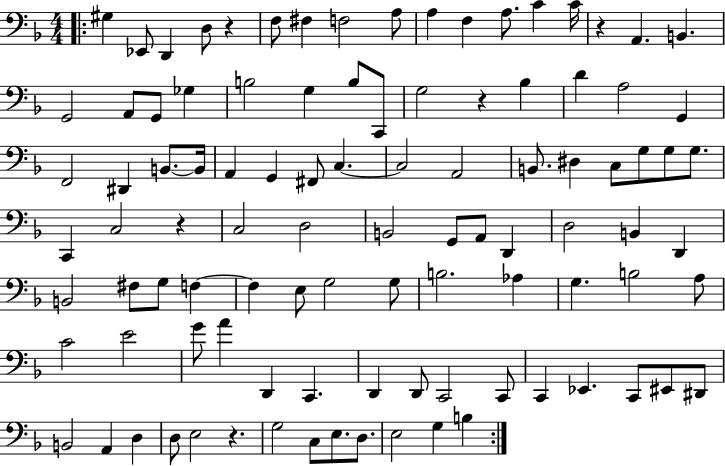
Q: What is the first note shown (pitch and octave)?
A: G#3